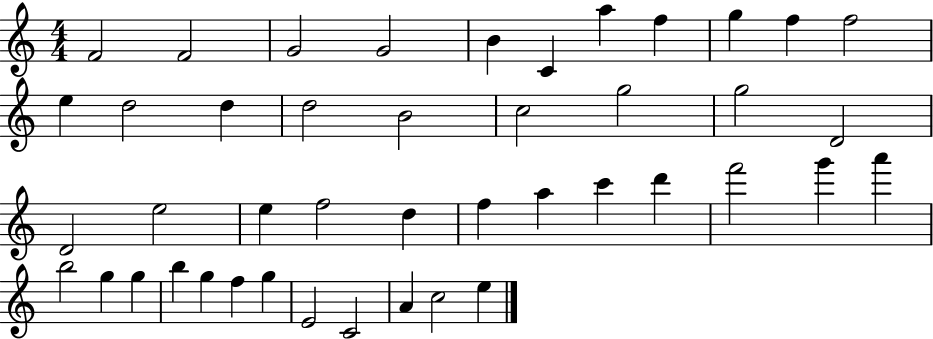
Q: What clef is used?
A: treble